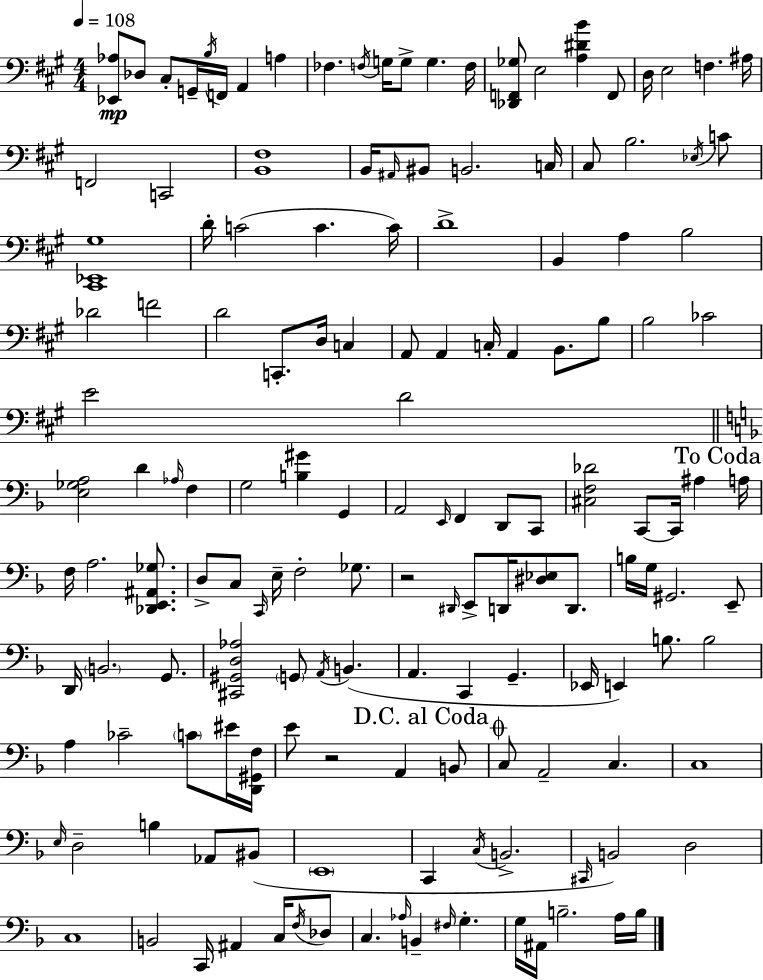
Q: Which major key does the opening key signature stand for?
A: A major